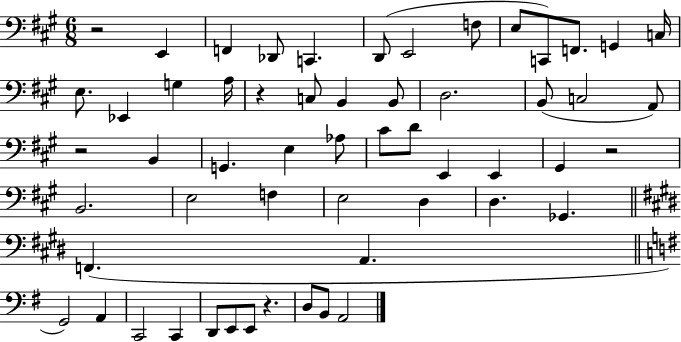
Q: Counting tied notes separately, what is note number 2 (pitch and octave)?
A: F2